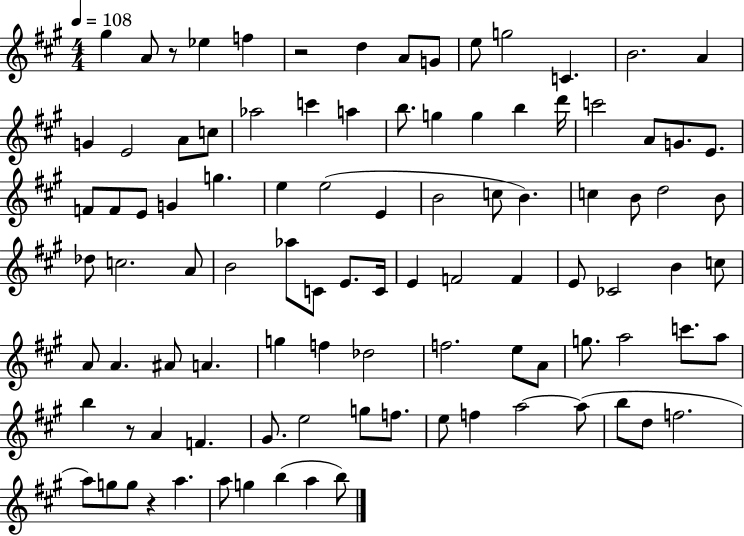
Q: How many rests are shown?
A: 4